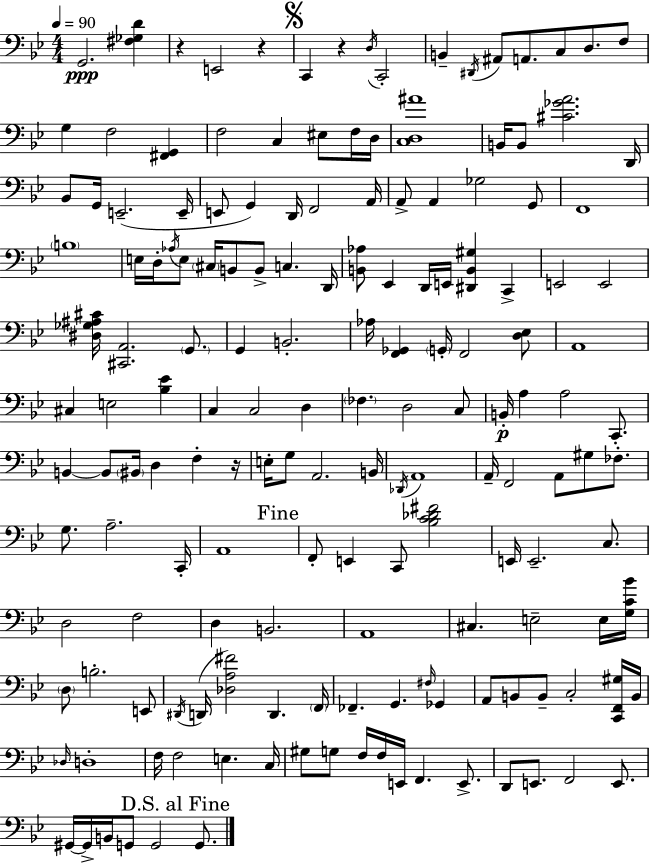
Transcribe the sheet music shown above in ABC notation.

X:1
T:
M:4/4
L:1/8
Q:1/4=90
K:Gm clef=bass
!ppp!G,,6 [^F,_G,D]2 | z2 =E,,4 z2 !segno!| C,,2 z2 {/D,/2} .C,,4 | !tenuto!=B,,2 {/^D,,/2} ^A,, =A,,3/2 C, =D,3/2 F, |
G,2 F,4 [^F,,G,,]2 | F,4 C,2 ^E, F,/2 D,/2 | [C,D,^A]8 | =B,,/2 =B,, [^C_GA]6 D,,/2 |
B,, G,,/2 (!tenuto!=E,,6 !tenuto!=E,,/2 | =E,, G,,2) D,,/2 F,,4 A,,/2 | !accent!A,, A,,2 _G,4 =G,, | F,,8 |
=B,8 | =E,/2 .D,/2 {/_A,/2} =E, ^C,/2 =B,, !accent!=B,, =C,3 D,,/2 | [=B,,_A,] E,,2 D,,/2 =E,,/2 [^D,,=B,,^G,]2 !accent!C,,2 | =E,,4 =E,,4 |
[^D,_G,^A,^C]/2 [^C,,=A,,]6 =G,,3/2 | G,,2 .=B,,6 | _A,/2 [F,,_G,,]2 .=G,,/2 F,,4 [D,E,] | A,,8 |
^C,2 =E,4 [B,_E]2 | C,2 C,4 D,2 | _F,3 D,4 C, | !p!.=B,,/2 A,2 A,4 .C,,3/2 |
=B,,2- =B,, ^B,,/2 D,2 .F,2 z/2 | .=E,/2 G, A,,6 =B,,/2 | {/_D,,/2} A,,8 | !tenuto!A,,/2 F,,4 A,, ^G, ._F,3/2 |
G,3/2 !tenuto!A,6 .C,,/2 | A,,8 "^Fine"| .F,, =E,,2 C,, [B,C_D^F]4 | =E,,/2 !tenuto!=E,,6 C,3/2 |
D,4 F,4 | D,2 =B,,6 | A,,8 | ^C,3 !tenuto!=E,4 =E,/2 [G,=CB]/2 |
D, .=B,6 =E,, | {/^D,,/2} (=D,,/2 [_D,A,^F]4) =D,,3 =F,,/2 | !tenuto!_F,,3 G,,3 {^F,/2} _G,,2 | A,, =B,, !tenuto!=B,, .C,4 [C,,F,,^G,]/2 =B,,/2 |
{_D,/2} .=D,8 | F,/2 F,4 =E,3 C,/2 | ^G, =G, F,/2 F,/2 =E,,/2 F,,3 !accent!=E,,3/2 | D,, =E,,3/2 F,,4 =E,,3/2 |
^G,,/2- !accent!^G,,/2 =B,,/2 =G,, =G,,4 =G,,3/2 "^D.S. al Fine"|]